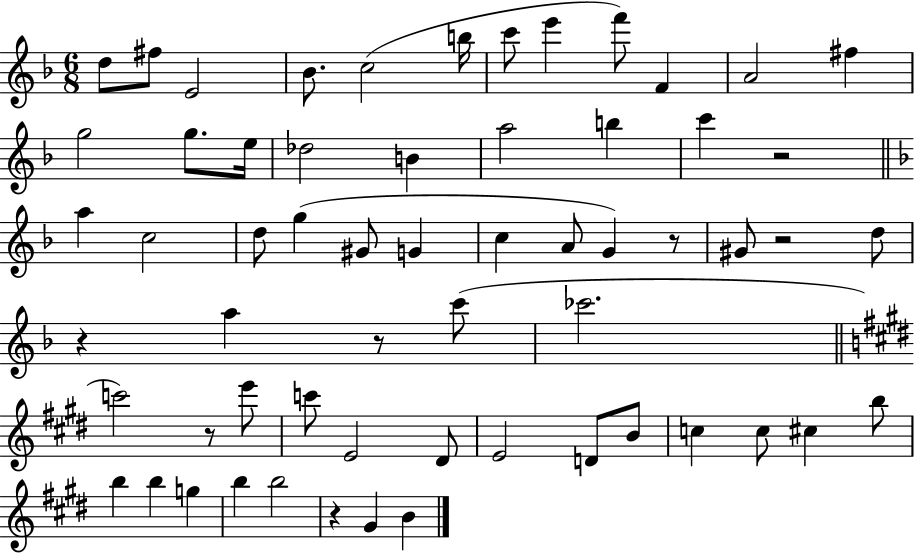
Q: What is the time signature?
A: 6/8